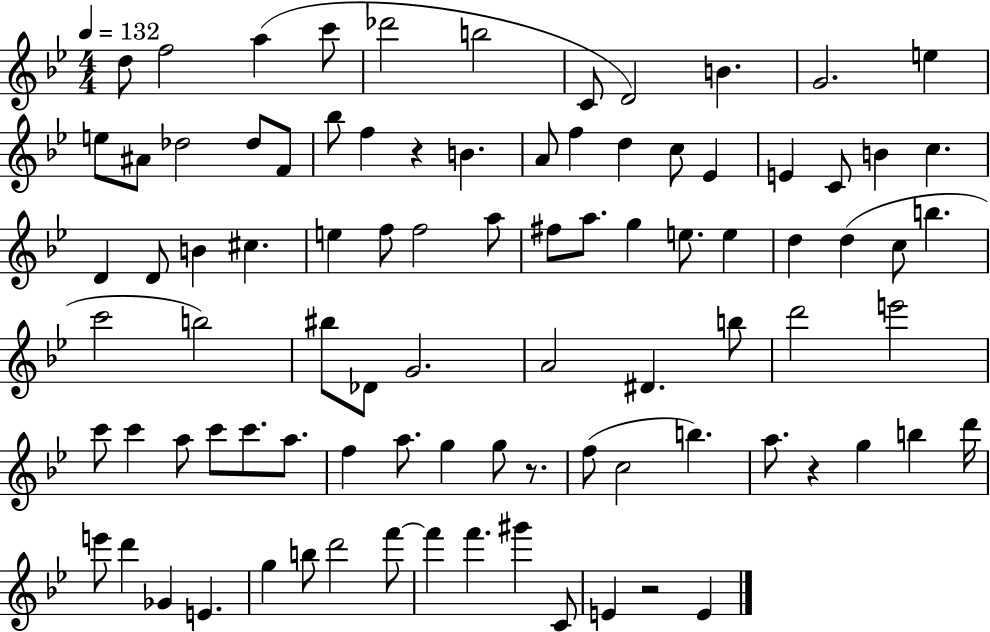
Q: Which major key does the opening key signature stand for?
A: Bb major